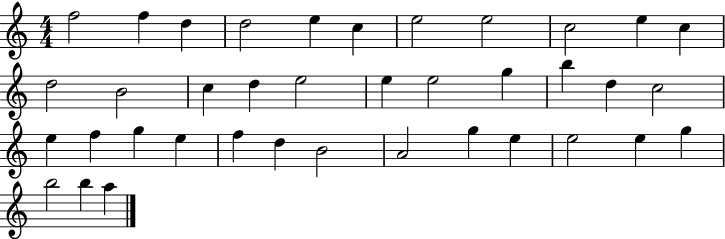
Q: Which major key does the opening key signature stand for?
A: C major